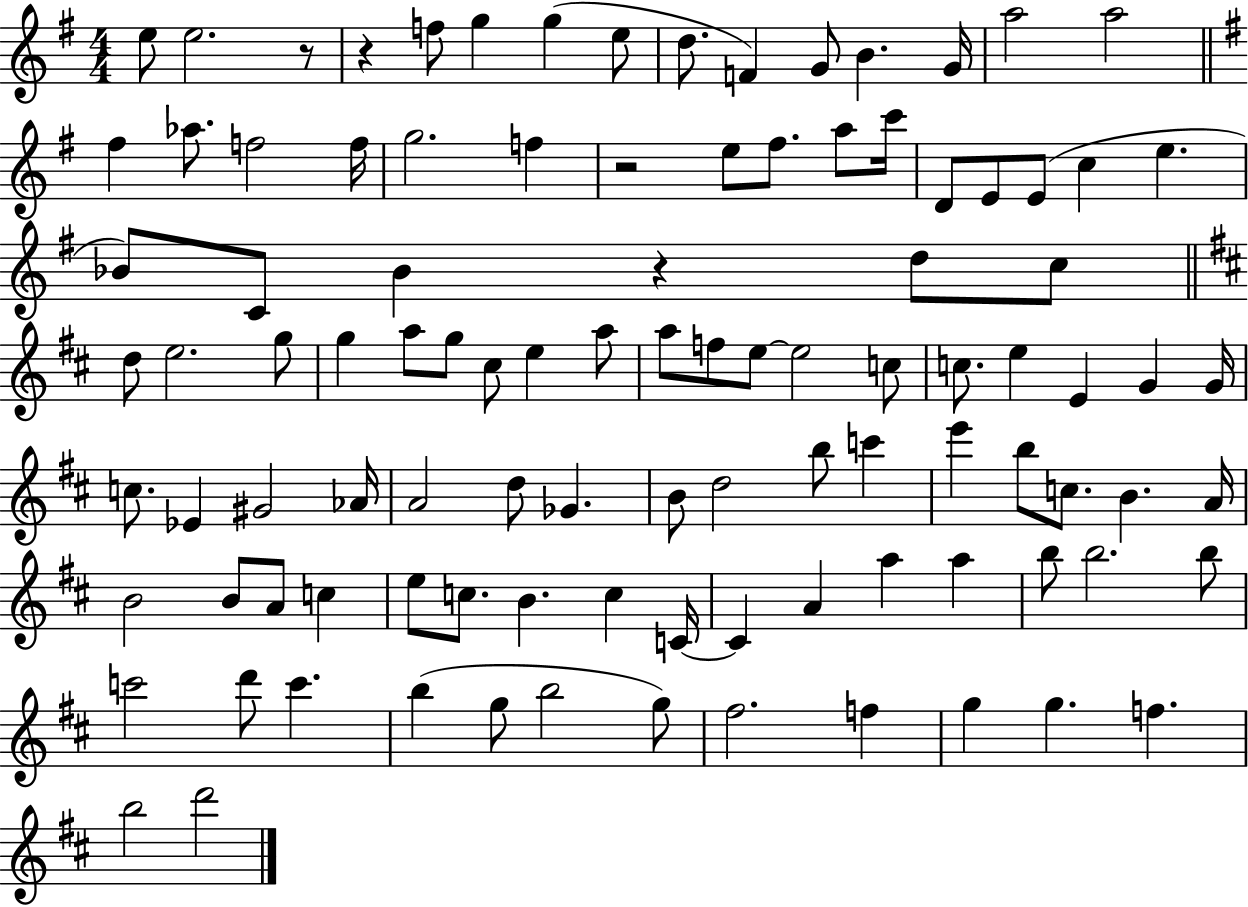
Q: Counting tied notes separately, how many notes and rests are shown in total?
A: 102